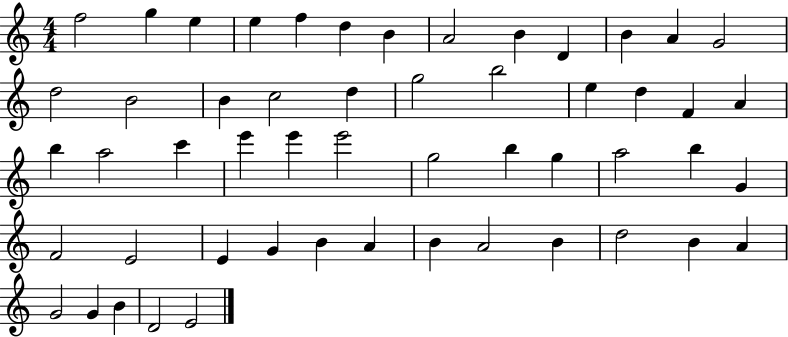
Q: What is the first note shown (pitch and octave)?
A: F5